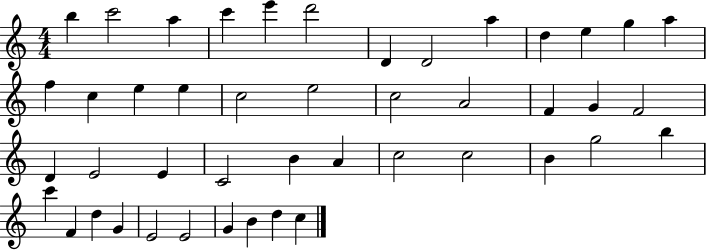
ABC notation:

X:1
T:
M:4/4
L:1/8
K:C
b2 c'4 a2 | c'2 e'2 d'4 | D2 D4 a2 | d2 e2 g2 a2 |
f2 c2 e2 e2 | c4 e4 | c4 A4 | F2 G2 F4 |
D2 E4 E2 | C4 B2 A2 | c4 c4 | B2 g4 b2 |
c'2 F2 d2 G2 | E4 E4 | G2 B2 d2 c2 |]